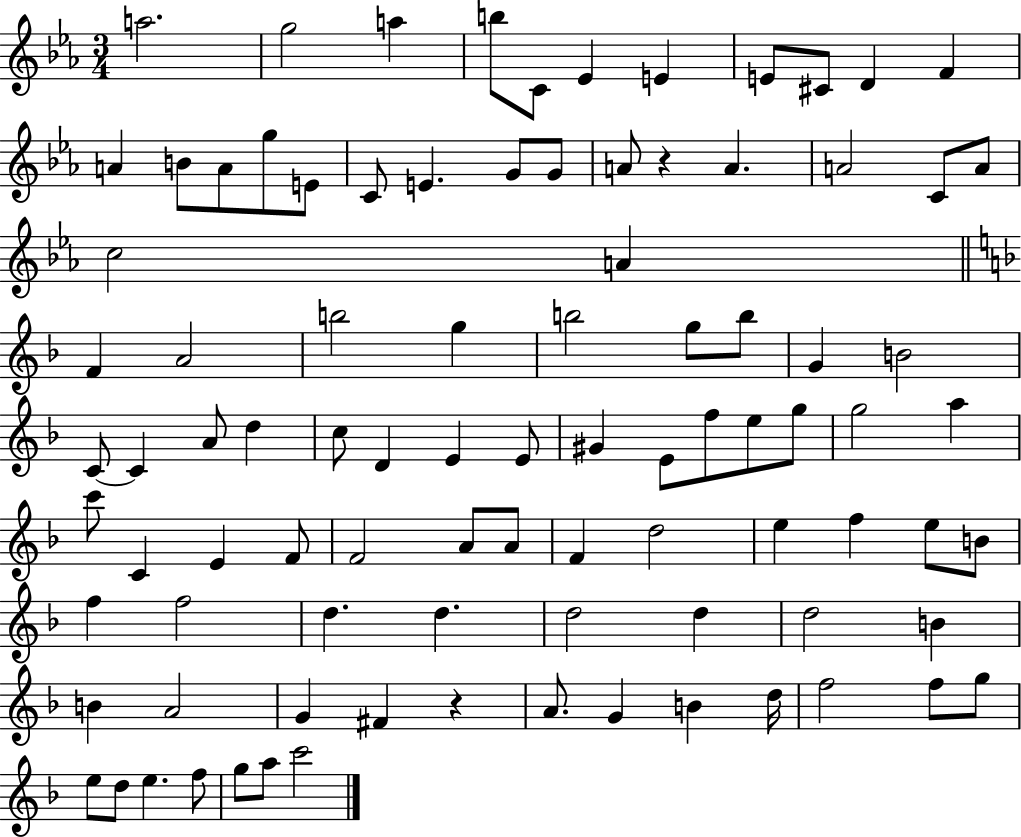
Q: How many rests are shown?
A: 2